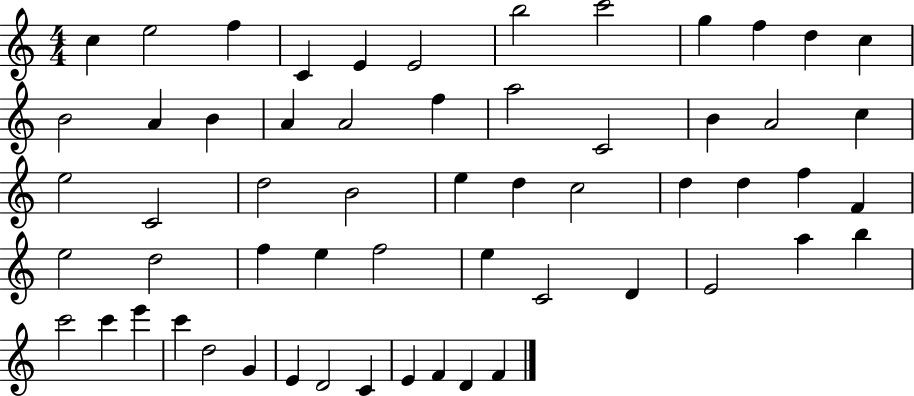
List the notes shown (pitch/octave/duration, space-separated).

C5/q E5/h F5/q C4/q E4/q E4/h B5/h C6/h G5/q F5/q D5/q C5/q B4/h A4/q B4/q A4/q A4/h F5/q A5/h C4/h B4/q A4/h C5/q E5/h C4/h D5/h B4/h E5/q D5/q C5/h D5/q D5/q F5/q F4/q E5/h D5/h F5/q E5/q F5/h E5/q C4/h D4/q E4/h A5/q B5/q C6/h C6/q E6/q C6/q D5/h G4/q E4/q D4/h C4/q E4/q F4/q D4/q F4/q